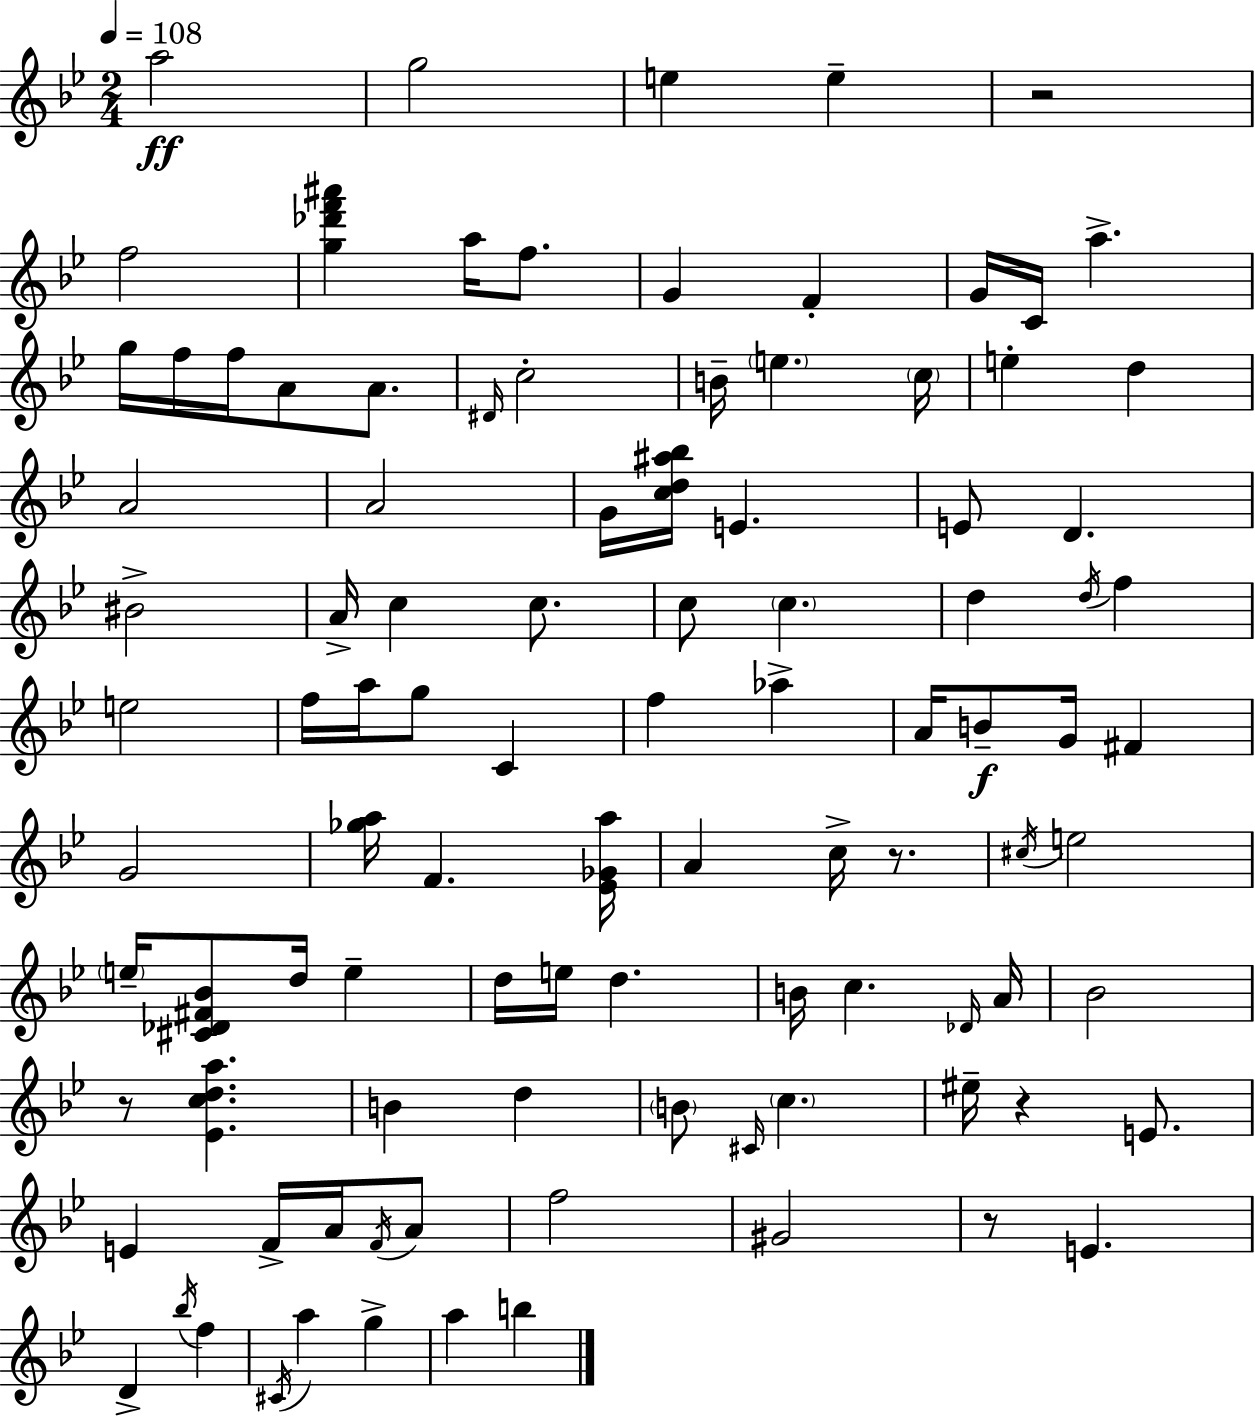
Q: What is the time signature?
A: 2/4